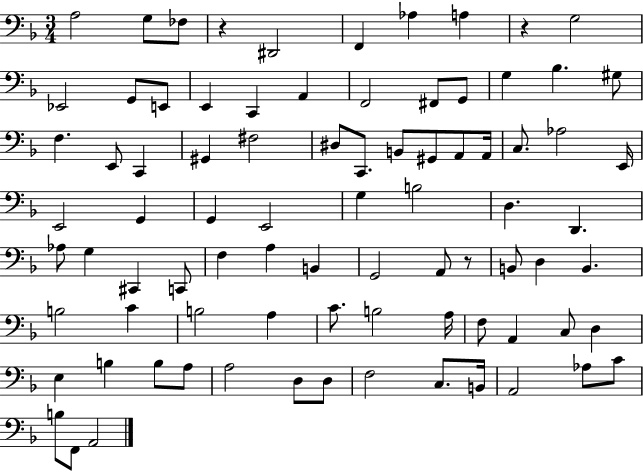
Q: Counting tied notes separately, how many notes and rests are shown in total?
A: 84